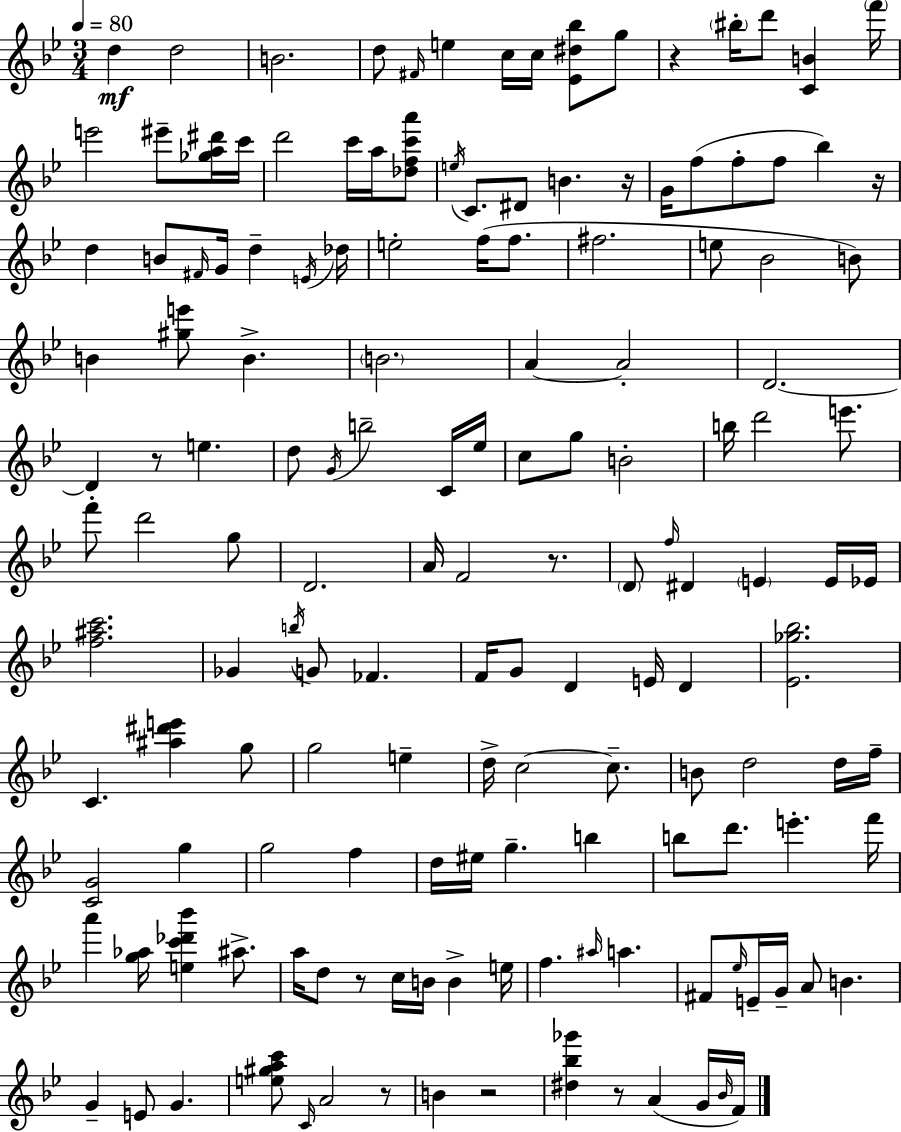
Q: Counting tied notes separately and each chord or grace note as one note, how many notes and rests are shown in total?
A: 152